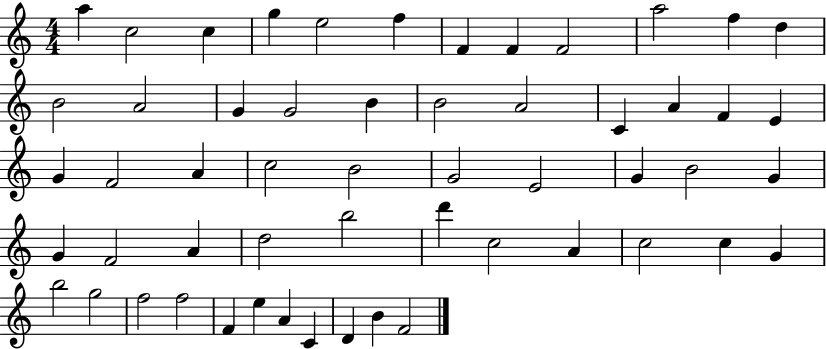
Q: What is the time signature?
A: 4/4